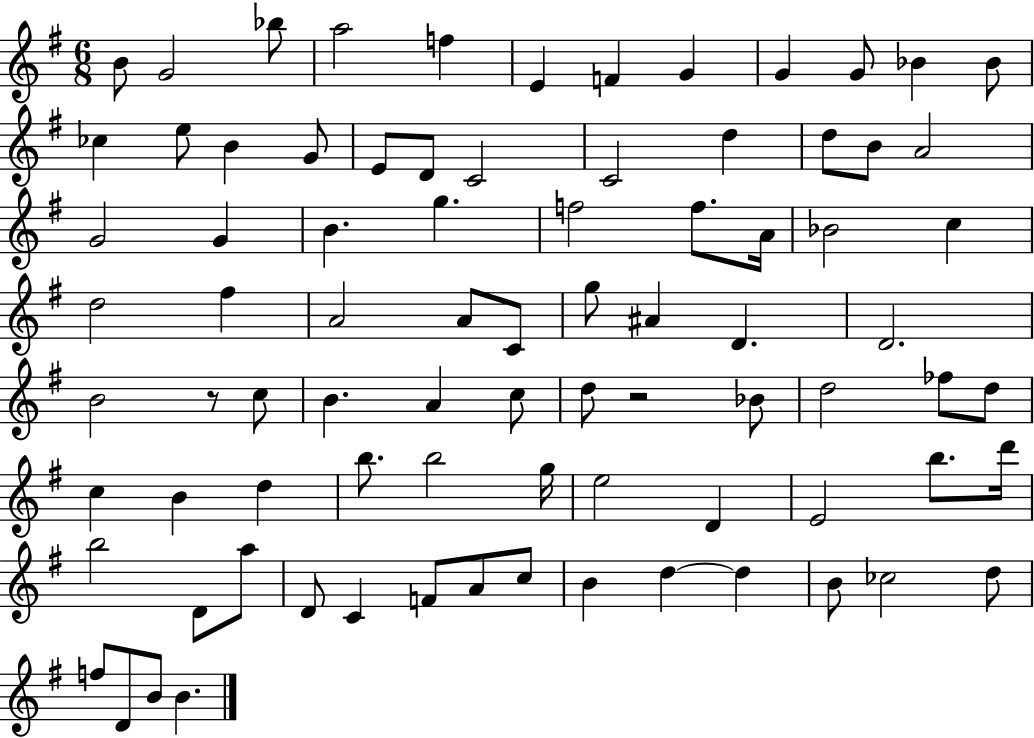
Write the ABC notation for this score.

X:1
T:
M:6/8
L:1/8
K:G
B G4 _b | a4 =f2 | E2 =F2 G2 | G2 G _B2 _B |
_c2 e B2 G | E D C4 | C4 d2 | d B A4 |
G4 G2 | B3 g3 | =f4 =f3/2 A/2 | _B4 c2 |
d4 f2 | A4 A C | g ^A2 D3 | D6 |
B4 z c | B3 A2 c | d z4 _B | d4 _f d |
c2 B2 d2 | b3/2 b4 g/2 | e4 D2 | E4 b3/2 d'/2 |
b4 D a | D C2 =F A c | B2 d2- d2 | B _c4 d |
=f D B B3 |]